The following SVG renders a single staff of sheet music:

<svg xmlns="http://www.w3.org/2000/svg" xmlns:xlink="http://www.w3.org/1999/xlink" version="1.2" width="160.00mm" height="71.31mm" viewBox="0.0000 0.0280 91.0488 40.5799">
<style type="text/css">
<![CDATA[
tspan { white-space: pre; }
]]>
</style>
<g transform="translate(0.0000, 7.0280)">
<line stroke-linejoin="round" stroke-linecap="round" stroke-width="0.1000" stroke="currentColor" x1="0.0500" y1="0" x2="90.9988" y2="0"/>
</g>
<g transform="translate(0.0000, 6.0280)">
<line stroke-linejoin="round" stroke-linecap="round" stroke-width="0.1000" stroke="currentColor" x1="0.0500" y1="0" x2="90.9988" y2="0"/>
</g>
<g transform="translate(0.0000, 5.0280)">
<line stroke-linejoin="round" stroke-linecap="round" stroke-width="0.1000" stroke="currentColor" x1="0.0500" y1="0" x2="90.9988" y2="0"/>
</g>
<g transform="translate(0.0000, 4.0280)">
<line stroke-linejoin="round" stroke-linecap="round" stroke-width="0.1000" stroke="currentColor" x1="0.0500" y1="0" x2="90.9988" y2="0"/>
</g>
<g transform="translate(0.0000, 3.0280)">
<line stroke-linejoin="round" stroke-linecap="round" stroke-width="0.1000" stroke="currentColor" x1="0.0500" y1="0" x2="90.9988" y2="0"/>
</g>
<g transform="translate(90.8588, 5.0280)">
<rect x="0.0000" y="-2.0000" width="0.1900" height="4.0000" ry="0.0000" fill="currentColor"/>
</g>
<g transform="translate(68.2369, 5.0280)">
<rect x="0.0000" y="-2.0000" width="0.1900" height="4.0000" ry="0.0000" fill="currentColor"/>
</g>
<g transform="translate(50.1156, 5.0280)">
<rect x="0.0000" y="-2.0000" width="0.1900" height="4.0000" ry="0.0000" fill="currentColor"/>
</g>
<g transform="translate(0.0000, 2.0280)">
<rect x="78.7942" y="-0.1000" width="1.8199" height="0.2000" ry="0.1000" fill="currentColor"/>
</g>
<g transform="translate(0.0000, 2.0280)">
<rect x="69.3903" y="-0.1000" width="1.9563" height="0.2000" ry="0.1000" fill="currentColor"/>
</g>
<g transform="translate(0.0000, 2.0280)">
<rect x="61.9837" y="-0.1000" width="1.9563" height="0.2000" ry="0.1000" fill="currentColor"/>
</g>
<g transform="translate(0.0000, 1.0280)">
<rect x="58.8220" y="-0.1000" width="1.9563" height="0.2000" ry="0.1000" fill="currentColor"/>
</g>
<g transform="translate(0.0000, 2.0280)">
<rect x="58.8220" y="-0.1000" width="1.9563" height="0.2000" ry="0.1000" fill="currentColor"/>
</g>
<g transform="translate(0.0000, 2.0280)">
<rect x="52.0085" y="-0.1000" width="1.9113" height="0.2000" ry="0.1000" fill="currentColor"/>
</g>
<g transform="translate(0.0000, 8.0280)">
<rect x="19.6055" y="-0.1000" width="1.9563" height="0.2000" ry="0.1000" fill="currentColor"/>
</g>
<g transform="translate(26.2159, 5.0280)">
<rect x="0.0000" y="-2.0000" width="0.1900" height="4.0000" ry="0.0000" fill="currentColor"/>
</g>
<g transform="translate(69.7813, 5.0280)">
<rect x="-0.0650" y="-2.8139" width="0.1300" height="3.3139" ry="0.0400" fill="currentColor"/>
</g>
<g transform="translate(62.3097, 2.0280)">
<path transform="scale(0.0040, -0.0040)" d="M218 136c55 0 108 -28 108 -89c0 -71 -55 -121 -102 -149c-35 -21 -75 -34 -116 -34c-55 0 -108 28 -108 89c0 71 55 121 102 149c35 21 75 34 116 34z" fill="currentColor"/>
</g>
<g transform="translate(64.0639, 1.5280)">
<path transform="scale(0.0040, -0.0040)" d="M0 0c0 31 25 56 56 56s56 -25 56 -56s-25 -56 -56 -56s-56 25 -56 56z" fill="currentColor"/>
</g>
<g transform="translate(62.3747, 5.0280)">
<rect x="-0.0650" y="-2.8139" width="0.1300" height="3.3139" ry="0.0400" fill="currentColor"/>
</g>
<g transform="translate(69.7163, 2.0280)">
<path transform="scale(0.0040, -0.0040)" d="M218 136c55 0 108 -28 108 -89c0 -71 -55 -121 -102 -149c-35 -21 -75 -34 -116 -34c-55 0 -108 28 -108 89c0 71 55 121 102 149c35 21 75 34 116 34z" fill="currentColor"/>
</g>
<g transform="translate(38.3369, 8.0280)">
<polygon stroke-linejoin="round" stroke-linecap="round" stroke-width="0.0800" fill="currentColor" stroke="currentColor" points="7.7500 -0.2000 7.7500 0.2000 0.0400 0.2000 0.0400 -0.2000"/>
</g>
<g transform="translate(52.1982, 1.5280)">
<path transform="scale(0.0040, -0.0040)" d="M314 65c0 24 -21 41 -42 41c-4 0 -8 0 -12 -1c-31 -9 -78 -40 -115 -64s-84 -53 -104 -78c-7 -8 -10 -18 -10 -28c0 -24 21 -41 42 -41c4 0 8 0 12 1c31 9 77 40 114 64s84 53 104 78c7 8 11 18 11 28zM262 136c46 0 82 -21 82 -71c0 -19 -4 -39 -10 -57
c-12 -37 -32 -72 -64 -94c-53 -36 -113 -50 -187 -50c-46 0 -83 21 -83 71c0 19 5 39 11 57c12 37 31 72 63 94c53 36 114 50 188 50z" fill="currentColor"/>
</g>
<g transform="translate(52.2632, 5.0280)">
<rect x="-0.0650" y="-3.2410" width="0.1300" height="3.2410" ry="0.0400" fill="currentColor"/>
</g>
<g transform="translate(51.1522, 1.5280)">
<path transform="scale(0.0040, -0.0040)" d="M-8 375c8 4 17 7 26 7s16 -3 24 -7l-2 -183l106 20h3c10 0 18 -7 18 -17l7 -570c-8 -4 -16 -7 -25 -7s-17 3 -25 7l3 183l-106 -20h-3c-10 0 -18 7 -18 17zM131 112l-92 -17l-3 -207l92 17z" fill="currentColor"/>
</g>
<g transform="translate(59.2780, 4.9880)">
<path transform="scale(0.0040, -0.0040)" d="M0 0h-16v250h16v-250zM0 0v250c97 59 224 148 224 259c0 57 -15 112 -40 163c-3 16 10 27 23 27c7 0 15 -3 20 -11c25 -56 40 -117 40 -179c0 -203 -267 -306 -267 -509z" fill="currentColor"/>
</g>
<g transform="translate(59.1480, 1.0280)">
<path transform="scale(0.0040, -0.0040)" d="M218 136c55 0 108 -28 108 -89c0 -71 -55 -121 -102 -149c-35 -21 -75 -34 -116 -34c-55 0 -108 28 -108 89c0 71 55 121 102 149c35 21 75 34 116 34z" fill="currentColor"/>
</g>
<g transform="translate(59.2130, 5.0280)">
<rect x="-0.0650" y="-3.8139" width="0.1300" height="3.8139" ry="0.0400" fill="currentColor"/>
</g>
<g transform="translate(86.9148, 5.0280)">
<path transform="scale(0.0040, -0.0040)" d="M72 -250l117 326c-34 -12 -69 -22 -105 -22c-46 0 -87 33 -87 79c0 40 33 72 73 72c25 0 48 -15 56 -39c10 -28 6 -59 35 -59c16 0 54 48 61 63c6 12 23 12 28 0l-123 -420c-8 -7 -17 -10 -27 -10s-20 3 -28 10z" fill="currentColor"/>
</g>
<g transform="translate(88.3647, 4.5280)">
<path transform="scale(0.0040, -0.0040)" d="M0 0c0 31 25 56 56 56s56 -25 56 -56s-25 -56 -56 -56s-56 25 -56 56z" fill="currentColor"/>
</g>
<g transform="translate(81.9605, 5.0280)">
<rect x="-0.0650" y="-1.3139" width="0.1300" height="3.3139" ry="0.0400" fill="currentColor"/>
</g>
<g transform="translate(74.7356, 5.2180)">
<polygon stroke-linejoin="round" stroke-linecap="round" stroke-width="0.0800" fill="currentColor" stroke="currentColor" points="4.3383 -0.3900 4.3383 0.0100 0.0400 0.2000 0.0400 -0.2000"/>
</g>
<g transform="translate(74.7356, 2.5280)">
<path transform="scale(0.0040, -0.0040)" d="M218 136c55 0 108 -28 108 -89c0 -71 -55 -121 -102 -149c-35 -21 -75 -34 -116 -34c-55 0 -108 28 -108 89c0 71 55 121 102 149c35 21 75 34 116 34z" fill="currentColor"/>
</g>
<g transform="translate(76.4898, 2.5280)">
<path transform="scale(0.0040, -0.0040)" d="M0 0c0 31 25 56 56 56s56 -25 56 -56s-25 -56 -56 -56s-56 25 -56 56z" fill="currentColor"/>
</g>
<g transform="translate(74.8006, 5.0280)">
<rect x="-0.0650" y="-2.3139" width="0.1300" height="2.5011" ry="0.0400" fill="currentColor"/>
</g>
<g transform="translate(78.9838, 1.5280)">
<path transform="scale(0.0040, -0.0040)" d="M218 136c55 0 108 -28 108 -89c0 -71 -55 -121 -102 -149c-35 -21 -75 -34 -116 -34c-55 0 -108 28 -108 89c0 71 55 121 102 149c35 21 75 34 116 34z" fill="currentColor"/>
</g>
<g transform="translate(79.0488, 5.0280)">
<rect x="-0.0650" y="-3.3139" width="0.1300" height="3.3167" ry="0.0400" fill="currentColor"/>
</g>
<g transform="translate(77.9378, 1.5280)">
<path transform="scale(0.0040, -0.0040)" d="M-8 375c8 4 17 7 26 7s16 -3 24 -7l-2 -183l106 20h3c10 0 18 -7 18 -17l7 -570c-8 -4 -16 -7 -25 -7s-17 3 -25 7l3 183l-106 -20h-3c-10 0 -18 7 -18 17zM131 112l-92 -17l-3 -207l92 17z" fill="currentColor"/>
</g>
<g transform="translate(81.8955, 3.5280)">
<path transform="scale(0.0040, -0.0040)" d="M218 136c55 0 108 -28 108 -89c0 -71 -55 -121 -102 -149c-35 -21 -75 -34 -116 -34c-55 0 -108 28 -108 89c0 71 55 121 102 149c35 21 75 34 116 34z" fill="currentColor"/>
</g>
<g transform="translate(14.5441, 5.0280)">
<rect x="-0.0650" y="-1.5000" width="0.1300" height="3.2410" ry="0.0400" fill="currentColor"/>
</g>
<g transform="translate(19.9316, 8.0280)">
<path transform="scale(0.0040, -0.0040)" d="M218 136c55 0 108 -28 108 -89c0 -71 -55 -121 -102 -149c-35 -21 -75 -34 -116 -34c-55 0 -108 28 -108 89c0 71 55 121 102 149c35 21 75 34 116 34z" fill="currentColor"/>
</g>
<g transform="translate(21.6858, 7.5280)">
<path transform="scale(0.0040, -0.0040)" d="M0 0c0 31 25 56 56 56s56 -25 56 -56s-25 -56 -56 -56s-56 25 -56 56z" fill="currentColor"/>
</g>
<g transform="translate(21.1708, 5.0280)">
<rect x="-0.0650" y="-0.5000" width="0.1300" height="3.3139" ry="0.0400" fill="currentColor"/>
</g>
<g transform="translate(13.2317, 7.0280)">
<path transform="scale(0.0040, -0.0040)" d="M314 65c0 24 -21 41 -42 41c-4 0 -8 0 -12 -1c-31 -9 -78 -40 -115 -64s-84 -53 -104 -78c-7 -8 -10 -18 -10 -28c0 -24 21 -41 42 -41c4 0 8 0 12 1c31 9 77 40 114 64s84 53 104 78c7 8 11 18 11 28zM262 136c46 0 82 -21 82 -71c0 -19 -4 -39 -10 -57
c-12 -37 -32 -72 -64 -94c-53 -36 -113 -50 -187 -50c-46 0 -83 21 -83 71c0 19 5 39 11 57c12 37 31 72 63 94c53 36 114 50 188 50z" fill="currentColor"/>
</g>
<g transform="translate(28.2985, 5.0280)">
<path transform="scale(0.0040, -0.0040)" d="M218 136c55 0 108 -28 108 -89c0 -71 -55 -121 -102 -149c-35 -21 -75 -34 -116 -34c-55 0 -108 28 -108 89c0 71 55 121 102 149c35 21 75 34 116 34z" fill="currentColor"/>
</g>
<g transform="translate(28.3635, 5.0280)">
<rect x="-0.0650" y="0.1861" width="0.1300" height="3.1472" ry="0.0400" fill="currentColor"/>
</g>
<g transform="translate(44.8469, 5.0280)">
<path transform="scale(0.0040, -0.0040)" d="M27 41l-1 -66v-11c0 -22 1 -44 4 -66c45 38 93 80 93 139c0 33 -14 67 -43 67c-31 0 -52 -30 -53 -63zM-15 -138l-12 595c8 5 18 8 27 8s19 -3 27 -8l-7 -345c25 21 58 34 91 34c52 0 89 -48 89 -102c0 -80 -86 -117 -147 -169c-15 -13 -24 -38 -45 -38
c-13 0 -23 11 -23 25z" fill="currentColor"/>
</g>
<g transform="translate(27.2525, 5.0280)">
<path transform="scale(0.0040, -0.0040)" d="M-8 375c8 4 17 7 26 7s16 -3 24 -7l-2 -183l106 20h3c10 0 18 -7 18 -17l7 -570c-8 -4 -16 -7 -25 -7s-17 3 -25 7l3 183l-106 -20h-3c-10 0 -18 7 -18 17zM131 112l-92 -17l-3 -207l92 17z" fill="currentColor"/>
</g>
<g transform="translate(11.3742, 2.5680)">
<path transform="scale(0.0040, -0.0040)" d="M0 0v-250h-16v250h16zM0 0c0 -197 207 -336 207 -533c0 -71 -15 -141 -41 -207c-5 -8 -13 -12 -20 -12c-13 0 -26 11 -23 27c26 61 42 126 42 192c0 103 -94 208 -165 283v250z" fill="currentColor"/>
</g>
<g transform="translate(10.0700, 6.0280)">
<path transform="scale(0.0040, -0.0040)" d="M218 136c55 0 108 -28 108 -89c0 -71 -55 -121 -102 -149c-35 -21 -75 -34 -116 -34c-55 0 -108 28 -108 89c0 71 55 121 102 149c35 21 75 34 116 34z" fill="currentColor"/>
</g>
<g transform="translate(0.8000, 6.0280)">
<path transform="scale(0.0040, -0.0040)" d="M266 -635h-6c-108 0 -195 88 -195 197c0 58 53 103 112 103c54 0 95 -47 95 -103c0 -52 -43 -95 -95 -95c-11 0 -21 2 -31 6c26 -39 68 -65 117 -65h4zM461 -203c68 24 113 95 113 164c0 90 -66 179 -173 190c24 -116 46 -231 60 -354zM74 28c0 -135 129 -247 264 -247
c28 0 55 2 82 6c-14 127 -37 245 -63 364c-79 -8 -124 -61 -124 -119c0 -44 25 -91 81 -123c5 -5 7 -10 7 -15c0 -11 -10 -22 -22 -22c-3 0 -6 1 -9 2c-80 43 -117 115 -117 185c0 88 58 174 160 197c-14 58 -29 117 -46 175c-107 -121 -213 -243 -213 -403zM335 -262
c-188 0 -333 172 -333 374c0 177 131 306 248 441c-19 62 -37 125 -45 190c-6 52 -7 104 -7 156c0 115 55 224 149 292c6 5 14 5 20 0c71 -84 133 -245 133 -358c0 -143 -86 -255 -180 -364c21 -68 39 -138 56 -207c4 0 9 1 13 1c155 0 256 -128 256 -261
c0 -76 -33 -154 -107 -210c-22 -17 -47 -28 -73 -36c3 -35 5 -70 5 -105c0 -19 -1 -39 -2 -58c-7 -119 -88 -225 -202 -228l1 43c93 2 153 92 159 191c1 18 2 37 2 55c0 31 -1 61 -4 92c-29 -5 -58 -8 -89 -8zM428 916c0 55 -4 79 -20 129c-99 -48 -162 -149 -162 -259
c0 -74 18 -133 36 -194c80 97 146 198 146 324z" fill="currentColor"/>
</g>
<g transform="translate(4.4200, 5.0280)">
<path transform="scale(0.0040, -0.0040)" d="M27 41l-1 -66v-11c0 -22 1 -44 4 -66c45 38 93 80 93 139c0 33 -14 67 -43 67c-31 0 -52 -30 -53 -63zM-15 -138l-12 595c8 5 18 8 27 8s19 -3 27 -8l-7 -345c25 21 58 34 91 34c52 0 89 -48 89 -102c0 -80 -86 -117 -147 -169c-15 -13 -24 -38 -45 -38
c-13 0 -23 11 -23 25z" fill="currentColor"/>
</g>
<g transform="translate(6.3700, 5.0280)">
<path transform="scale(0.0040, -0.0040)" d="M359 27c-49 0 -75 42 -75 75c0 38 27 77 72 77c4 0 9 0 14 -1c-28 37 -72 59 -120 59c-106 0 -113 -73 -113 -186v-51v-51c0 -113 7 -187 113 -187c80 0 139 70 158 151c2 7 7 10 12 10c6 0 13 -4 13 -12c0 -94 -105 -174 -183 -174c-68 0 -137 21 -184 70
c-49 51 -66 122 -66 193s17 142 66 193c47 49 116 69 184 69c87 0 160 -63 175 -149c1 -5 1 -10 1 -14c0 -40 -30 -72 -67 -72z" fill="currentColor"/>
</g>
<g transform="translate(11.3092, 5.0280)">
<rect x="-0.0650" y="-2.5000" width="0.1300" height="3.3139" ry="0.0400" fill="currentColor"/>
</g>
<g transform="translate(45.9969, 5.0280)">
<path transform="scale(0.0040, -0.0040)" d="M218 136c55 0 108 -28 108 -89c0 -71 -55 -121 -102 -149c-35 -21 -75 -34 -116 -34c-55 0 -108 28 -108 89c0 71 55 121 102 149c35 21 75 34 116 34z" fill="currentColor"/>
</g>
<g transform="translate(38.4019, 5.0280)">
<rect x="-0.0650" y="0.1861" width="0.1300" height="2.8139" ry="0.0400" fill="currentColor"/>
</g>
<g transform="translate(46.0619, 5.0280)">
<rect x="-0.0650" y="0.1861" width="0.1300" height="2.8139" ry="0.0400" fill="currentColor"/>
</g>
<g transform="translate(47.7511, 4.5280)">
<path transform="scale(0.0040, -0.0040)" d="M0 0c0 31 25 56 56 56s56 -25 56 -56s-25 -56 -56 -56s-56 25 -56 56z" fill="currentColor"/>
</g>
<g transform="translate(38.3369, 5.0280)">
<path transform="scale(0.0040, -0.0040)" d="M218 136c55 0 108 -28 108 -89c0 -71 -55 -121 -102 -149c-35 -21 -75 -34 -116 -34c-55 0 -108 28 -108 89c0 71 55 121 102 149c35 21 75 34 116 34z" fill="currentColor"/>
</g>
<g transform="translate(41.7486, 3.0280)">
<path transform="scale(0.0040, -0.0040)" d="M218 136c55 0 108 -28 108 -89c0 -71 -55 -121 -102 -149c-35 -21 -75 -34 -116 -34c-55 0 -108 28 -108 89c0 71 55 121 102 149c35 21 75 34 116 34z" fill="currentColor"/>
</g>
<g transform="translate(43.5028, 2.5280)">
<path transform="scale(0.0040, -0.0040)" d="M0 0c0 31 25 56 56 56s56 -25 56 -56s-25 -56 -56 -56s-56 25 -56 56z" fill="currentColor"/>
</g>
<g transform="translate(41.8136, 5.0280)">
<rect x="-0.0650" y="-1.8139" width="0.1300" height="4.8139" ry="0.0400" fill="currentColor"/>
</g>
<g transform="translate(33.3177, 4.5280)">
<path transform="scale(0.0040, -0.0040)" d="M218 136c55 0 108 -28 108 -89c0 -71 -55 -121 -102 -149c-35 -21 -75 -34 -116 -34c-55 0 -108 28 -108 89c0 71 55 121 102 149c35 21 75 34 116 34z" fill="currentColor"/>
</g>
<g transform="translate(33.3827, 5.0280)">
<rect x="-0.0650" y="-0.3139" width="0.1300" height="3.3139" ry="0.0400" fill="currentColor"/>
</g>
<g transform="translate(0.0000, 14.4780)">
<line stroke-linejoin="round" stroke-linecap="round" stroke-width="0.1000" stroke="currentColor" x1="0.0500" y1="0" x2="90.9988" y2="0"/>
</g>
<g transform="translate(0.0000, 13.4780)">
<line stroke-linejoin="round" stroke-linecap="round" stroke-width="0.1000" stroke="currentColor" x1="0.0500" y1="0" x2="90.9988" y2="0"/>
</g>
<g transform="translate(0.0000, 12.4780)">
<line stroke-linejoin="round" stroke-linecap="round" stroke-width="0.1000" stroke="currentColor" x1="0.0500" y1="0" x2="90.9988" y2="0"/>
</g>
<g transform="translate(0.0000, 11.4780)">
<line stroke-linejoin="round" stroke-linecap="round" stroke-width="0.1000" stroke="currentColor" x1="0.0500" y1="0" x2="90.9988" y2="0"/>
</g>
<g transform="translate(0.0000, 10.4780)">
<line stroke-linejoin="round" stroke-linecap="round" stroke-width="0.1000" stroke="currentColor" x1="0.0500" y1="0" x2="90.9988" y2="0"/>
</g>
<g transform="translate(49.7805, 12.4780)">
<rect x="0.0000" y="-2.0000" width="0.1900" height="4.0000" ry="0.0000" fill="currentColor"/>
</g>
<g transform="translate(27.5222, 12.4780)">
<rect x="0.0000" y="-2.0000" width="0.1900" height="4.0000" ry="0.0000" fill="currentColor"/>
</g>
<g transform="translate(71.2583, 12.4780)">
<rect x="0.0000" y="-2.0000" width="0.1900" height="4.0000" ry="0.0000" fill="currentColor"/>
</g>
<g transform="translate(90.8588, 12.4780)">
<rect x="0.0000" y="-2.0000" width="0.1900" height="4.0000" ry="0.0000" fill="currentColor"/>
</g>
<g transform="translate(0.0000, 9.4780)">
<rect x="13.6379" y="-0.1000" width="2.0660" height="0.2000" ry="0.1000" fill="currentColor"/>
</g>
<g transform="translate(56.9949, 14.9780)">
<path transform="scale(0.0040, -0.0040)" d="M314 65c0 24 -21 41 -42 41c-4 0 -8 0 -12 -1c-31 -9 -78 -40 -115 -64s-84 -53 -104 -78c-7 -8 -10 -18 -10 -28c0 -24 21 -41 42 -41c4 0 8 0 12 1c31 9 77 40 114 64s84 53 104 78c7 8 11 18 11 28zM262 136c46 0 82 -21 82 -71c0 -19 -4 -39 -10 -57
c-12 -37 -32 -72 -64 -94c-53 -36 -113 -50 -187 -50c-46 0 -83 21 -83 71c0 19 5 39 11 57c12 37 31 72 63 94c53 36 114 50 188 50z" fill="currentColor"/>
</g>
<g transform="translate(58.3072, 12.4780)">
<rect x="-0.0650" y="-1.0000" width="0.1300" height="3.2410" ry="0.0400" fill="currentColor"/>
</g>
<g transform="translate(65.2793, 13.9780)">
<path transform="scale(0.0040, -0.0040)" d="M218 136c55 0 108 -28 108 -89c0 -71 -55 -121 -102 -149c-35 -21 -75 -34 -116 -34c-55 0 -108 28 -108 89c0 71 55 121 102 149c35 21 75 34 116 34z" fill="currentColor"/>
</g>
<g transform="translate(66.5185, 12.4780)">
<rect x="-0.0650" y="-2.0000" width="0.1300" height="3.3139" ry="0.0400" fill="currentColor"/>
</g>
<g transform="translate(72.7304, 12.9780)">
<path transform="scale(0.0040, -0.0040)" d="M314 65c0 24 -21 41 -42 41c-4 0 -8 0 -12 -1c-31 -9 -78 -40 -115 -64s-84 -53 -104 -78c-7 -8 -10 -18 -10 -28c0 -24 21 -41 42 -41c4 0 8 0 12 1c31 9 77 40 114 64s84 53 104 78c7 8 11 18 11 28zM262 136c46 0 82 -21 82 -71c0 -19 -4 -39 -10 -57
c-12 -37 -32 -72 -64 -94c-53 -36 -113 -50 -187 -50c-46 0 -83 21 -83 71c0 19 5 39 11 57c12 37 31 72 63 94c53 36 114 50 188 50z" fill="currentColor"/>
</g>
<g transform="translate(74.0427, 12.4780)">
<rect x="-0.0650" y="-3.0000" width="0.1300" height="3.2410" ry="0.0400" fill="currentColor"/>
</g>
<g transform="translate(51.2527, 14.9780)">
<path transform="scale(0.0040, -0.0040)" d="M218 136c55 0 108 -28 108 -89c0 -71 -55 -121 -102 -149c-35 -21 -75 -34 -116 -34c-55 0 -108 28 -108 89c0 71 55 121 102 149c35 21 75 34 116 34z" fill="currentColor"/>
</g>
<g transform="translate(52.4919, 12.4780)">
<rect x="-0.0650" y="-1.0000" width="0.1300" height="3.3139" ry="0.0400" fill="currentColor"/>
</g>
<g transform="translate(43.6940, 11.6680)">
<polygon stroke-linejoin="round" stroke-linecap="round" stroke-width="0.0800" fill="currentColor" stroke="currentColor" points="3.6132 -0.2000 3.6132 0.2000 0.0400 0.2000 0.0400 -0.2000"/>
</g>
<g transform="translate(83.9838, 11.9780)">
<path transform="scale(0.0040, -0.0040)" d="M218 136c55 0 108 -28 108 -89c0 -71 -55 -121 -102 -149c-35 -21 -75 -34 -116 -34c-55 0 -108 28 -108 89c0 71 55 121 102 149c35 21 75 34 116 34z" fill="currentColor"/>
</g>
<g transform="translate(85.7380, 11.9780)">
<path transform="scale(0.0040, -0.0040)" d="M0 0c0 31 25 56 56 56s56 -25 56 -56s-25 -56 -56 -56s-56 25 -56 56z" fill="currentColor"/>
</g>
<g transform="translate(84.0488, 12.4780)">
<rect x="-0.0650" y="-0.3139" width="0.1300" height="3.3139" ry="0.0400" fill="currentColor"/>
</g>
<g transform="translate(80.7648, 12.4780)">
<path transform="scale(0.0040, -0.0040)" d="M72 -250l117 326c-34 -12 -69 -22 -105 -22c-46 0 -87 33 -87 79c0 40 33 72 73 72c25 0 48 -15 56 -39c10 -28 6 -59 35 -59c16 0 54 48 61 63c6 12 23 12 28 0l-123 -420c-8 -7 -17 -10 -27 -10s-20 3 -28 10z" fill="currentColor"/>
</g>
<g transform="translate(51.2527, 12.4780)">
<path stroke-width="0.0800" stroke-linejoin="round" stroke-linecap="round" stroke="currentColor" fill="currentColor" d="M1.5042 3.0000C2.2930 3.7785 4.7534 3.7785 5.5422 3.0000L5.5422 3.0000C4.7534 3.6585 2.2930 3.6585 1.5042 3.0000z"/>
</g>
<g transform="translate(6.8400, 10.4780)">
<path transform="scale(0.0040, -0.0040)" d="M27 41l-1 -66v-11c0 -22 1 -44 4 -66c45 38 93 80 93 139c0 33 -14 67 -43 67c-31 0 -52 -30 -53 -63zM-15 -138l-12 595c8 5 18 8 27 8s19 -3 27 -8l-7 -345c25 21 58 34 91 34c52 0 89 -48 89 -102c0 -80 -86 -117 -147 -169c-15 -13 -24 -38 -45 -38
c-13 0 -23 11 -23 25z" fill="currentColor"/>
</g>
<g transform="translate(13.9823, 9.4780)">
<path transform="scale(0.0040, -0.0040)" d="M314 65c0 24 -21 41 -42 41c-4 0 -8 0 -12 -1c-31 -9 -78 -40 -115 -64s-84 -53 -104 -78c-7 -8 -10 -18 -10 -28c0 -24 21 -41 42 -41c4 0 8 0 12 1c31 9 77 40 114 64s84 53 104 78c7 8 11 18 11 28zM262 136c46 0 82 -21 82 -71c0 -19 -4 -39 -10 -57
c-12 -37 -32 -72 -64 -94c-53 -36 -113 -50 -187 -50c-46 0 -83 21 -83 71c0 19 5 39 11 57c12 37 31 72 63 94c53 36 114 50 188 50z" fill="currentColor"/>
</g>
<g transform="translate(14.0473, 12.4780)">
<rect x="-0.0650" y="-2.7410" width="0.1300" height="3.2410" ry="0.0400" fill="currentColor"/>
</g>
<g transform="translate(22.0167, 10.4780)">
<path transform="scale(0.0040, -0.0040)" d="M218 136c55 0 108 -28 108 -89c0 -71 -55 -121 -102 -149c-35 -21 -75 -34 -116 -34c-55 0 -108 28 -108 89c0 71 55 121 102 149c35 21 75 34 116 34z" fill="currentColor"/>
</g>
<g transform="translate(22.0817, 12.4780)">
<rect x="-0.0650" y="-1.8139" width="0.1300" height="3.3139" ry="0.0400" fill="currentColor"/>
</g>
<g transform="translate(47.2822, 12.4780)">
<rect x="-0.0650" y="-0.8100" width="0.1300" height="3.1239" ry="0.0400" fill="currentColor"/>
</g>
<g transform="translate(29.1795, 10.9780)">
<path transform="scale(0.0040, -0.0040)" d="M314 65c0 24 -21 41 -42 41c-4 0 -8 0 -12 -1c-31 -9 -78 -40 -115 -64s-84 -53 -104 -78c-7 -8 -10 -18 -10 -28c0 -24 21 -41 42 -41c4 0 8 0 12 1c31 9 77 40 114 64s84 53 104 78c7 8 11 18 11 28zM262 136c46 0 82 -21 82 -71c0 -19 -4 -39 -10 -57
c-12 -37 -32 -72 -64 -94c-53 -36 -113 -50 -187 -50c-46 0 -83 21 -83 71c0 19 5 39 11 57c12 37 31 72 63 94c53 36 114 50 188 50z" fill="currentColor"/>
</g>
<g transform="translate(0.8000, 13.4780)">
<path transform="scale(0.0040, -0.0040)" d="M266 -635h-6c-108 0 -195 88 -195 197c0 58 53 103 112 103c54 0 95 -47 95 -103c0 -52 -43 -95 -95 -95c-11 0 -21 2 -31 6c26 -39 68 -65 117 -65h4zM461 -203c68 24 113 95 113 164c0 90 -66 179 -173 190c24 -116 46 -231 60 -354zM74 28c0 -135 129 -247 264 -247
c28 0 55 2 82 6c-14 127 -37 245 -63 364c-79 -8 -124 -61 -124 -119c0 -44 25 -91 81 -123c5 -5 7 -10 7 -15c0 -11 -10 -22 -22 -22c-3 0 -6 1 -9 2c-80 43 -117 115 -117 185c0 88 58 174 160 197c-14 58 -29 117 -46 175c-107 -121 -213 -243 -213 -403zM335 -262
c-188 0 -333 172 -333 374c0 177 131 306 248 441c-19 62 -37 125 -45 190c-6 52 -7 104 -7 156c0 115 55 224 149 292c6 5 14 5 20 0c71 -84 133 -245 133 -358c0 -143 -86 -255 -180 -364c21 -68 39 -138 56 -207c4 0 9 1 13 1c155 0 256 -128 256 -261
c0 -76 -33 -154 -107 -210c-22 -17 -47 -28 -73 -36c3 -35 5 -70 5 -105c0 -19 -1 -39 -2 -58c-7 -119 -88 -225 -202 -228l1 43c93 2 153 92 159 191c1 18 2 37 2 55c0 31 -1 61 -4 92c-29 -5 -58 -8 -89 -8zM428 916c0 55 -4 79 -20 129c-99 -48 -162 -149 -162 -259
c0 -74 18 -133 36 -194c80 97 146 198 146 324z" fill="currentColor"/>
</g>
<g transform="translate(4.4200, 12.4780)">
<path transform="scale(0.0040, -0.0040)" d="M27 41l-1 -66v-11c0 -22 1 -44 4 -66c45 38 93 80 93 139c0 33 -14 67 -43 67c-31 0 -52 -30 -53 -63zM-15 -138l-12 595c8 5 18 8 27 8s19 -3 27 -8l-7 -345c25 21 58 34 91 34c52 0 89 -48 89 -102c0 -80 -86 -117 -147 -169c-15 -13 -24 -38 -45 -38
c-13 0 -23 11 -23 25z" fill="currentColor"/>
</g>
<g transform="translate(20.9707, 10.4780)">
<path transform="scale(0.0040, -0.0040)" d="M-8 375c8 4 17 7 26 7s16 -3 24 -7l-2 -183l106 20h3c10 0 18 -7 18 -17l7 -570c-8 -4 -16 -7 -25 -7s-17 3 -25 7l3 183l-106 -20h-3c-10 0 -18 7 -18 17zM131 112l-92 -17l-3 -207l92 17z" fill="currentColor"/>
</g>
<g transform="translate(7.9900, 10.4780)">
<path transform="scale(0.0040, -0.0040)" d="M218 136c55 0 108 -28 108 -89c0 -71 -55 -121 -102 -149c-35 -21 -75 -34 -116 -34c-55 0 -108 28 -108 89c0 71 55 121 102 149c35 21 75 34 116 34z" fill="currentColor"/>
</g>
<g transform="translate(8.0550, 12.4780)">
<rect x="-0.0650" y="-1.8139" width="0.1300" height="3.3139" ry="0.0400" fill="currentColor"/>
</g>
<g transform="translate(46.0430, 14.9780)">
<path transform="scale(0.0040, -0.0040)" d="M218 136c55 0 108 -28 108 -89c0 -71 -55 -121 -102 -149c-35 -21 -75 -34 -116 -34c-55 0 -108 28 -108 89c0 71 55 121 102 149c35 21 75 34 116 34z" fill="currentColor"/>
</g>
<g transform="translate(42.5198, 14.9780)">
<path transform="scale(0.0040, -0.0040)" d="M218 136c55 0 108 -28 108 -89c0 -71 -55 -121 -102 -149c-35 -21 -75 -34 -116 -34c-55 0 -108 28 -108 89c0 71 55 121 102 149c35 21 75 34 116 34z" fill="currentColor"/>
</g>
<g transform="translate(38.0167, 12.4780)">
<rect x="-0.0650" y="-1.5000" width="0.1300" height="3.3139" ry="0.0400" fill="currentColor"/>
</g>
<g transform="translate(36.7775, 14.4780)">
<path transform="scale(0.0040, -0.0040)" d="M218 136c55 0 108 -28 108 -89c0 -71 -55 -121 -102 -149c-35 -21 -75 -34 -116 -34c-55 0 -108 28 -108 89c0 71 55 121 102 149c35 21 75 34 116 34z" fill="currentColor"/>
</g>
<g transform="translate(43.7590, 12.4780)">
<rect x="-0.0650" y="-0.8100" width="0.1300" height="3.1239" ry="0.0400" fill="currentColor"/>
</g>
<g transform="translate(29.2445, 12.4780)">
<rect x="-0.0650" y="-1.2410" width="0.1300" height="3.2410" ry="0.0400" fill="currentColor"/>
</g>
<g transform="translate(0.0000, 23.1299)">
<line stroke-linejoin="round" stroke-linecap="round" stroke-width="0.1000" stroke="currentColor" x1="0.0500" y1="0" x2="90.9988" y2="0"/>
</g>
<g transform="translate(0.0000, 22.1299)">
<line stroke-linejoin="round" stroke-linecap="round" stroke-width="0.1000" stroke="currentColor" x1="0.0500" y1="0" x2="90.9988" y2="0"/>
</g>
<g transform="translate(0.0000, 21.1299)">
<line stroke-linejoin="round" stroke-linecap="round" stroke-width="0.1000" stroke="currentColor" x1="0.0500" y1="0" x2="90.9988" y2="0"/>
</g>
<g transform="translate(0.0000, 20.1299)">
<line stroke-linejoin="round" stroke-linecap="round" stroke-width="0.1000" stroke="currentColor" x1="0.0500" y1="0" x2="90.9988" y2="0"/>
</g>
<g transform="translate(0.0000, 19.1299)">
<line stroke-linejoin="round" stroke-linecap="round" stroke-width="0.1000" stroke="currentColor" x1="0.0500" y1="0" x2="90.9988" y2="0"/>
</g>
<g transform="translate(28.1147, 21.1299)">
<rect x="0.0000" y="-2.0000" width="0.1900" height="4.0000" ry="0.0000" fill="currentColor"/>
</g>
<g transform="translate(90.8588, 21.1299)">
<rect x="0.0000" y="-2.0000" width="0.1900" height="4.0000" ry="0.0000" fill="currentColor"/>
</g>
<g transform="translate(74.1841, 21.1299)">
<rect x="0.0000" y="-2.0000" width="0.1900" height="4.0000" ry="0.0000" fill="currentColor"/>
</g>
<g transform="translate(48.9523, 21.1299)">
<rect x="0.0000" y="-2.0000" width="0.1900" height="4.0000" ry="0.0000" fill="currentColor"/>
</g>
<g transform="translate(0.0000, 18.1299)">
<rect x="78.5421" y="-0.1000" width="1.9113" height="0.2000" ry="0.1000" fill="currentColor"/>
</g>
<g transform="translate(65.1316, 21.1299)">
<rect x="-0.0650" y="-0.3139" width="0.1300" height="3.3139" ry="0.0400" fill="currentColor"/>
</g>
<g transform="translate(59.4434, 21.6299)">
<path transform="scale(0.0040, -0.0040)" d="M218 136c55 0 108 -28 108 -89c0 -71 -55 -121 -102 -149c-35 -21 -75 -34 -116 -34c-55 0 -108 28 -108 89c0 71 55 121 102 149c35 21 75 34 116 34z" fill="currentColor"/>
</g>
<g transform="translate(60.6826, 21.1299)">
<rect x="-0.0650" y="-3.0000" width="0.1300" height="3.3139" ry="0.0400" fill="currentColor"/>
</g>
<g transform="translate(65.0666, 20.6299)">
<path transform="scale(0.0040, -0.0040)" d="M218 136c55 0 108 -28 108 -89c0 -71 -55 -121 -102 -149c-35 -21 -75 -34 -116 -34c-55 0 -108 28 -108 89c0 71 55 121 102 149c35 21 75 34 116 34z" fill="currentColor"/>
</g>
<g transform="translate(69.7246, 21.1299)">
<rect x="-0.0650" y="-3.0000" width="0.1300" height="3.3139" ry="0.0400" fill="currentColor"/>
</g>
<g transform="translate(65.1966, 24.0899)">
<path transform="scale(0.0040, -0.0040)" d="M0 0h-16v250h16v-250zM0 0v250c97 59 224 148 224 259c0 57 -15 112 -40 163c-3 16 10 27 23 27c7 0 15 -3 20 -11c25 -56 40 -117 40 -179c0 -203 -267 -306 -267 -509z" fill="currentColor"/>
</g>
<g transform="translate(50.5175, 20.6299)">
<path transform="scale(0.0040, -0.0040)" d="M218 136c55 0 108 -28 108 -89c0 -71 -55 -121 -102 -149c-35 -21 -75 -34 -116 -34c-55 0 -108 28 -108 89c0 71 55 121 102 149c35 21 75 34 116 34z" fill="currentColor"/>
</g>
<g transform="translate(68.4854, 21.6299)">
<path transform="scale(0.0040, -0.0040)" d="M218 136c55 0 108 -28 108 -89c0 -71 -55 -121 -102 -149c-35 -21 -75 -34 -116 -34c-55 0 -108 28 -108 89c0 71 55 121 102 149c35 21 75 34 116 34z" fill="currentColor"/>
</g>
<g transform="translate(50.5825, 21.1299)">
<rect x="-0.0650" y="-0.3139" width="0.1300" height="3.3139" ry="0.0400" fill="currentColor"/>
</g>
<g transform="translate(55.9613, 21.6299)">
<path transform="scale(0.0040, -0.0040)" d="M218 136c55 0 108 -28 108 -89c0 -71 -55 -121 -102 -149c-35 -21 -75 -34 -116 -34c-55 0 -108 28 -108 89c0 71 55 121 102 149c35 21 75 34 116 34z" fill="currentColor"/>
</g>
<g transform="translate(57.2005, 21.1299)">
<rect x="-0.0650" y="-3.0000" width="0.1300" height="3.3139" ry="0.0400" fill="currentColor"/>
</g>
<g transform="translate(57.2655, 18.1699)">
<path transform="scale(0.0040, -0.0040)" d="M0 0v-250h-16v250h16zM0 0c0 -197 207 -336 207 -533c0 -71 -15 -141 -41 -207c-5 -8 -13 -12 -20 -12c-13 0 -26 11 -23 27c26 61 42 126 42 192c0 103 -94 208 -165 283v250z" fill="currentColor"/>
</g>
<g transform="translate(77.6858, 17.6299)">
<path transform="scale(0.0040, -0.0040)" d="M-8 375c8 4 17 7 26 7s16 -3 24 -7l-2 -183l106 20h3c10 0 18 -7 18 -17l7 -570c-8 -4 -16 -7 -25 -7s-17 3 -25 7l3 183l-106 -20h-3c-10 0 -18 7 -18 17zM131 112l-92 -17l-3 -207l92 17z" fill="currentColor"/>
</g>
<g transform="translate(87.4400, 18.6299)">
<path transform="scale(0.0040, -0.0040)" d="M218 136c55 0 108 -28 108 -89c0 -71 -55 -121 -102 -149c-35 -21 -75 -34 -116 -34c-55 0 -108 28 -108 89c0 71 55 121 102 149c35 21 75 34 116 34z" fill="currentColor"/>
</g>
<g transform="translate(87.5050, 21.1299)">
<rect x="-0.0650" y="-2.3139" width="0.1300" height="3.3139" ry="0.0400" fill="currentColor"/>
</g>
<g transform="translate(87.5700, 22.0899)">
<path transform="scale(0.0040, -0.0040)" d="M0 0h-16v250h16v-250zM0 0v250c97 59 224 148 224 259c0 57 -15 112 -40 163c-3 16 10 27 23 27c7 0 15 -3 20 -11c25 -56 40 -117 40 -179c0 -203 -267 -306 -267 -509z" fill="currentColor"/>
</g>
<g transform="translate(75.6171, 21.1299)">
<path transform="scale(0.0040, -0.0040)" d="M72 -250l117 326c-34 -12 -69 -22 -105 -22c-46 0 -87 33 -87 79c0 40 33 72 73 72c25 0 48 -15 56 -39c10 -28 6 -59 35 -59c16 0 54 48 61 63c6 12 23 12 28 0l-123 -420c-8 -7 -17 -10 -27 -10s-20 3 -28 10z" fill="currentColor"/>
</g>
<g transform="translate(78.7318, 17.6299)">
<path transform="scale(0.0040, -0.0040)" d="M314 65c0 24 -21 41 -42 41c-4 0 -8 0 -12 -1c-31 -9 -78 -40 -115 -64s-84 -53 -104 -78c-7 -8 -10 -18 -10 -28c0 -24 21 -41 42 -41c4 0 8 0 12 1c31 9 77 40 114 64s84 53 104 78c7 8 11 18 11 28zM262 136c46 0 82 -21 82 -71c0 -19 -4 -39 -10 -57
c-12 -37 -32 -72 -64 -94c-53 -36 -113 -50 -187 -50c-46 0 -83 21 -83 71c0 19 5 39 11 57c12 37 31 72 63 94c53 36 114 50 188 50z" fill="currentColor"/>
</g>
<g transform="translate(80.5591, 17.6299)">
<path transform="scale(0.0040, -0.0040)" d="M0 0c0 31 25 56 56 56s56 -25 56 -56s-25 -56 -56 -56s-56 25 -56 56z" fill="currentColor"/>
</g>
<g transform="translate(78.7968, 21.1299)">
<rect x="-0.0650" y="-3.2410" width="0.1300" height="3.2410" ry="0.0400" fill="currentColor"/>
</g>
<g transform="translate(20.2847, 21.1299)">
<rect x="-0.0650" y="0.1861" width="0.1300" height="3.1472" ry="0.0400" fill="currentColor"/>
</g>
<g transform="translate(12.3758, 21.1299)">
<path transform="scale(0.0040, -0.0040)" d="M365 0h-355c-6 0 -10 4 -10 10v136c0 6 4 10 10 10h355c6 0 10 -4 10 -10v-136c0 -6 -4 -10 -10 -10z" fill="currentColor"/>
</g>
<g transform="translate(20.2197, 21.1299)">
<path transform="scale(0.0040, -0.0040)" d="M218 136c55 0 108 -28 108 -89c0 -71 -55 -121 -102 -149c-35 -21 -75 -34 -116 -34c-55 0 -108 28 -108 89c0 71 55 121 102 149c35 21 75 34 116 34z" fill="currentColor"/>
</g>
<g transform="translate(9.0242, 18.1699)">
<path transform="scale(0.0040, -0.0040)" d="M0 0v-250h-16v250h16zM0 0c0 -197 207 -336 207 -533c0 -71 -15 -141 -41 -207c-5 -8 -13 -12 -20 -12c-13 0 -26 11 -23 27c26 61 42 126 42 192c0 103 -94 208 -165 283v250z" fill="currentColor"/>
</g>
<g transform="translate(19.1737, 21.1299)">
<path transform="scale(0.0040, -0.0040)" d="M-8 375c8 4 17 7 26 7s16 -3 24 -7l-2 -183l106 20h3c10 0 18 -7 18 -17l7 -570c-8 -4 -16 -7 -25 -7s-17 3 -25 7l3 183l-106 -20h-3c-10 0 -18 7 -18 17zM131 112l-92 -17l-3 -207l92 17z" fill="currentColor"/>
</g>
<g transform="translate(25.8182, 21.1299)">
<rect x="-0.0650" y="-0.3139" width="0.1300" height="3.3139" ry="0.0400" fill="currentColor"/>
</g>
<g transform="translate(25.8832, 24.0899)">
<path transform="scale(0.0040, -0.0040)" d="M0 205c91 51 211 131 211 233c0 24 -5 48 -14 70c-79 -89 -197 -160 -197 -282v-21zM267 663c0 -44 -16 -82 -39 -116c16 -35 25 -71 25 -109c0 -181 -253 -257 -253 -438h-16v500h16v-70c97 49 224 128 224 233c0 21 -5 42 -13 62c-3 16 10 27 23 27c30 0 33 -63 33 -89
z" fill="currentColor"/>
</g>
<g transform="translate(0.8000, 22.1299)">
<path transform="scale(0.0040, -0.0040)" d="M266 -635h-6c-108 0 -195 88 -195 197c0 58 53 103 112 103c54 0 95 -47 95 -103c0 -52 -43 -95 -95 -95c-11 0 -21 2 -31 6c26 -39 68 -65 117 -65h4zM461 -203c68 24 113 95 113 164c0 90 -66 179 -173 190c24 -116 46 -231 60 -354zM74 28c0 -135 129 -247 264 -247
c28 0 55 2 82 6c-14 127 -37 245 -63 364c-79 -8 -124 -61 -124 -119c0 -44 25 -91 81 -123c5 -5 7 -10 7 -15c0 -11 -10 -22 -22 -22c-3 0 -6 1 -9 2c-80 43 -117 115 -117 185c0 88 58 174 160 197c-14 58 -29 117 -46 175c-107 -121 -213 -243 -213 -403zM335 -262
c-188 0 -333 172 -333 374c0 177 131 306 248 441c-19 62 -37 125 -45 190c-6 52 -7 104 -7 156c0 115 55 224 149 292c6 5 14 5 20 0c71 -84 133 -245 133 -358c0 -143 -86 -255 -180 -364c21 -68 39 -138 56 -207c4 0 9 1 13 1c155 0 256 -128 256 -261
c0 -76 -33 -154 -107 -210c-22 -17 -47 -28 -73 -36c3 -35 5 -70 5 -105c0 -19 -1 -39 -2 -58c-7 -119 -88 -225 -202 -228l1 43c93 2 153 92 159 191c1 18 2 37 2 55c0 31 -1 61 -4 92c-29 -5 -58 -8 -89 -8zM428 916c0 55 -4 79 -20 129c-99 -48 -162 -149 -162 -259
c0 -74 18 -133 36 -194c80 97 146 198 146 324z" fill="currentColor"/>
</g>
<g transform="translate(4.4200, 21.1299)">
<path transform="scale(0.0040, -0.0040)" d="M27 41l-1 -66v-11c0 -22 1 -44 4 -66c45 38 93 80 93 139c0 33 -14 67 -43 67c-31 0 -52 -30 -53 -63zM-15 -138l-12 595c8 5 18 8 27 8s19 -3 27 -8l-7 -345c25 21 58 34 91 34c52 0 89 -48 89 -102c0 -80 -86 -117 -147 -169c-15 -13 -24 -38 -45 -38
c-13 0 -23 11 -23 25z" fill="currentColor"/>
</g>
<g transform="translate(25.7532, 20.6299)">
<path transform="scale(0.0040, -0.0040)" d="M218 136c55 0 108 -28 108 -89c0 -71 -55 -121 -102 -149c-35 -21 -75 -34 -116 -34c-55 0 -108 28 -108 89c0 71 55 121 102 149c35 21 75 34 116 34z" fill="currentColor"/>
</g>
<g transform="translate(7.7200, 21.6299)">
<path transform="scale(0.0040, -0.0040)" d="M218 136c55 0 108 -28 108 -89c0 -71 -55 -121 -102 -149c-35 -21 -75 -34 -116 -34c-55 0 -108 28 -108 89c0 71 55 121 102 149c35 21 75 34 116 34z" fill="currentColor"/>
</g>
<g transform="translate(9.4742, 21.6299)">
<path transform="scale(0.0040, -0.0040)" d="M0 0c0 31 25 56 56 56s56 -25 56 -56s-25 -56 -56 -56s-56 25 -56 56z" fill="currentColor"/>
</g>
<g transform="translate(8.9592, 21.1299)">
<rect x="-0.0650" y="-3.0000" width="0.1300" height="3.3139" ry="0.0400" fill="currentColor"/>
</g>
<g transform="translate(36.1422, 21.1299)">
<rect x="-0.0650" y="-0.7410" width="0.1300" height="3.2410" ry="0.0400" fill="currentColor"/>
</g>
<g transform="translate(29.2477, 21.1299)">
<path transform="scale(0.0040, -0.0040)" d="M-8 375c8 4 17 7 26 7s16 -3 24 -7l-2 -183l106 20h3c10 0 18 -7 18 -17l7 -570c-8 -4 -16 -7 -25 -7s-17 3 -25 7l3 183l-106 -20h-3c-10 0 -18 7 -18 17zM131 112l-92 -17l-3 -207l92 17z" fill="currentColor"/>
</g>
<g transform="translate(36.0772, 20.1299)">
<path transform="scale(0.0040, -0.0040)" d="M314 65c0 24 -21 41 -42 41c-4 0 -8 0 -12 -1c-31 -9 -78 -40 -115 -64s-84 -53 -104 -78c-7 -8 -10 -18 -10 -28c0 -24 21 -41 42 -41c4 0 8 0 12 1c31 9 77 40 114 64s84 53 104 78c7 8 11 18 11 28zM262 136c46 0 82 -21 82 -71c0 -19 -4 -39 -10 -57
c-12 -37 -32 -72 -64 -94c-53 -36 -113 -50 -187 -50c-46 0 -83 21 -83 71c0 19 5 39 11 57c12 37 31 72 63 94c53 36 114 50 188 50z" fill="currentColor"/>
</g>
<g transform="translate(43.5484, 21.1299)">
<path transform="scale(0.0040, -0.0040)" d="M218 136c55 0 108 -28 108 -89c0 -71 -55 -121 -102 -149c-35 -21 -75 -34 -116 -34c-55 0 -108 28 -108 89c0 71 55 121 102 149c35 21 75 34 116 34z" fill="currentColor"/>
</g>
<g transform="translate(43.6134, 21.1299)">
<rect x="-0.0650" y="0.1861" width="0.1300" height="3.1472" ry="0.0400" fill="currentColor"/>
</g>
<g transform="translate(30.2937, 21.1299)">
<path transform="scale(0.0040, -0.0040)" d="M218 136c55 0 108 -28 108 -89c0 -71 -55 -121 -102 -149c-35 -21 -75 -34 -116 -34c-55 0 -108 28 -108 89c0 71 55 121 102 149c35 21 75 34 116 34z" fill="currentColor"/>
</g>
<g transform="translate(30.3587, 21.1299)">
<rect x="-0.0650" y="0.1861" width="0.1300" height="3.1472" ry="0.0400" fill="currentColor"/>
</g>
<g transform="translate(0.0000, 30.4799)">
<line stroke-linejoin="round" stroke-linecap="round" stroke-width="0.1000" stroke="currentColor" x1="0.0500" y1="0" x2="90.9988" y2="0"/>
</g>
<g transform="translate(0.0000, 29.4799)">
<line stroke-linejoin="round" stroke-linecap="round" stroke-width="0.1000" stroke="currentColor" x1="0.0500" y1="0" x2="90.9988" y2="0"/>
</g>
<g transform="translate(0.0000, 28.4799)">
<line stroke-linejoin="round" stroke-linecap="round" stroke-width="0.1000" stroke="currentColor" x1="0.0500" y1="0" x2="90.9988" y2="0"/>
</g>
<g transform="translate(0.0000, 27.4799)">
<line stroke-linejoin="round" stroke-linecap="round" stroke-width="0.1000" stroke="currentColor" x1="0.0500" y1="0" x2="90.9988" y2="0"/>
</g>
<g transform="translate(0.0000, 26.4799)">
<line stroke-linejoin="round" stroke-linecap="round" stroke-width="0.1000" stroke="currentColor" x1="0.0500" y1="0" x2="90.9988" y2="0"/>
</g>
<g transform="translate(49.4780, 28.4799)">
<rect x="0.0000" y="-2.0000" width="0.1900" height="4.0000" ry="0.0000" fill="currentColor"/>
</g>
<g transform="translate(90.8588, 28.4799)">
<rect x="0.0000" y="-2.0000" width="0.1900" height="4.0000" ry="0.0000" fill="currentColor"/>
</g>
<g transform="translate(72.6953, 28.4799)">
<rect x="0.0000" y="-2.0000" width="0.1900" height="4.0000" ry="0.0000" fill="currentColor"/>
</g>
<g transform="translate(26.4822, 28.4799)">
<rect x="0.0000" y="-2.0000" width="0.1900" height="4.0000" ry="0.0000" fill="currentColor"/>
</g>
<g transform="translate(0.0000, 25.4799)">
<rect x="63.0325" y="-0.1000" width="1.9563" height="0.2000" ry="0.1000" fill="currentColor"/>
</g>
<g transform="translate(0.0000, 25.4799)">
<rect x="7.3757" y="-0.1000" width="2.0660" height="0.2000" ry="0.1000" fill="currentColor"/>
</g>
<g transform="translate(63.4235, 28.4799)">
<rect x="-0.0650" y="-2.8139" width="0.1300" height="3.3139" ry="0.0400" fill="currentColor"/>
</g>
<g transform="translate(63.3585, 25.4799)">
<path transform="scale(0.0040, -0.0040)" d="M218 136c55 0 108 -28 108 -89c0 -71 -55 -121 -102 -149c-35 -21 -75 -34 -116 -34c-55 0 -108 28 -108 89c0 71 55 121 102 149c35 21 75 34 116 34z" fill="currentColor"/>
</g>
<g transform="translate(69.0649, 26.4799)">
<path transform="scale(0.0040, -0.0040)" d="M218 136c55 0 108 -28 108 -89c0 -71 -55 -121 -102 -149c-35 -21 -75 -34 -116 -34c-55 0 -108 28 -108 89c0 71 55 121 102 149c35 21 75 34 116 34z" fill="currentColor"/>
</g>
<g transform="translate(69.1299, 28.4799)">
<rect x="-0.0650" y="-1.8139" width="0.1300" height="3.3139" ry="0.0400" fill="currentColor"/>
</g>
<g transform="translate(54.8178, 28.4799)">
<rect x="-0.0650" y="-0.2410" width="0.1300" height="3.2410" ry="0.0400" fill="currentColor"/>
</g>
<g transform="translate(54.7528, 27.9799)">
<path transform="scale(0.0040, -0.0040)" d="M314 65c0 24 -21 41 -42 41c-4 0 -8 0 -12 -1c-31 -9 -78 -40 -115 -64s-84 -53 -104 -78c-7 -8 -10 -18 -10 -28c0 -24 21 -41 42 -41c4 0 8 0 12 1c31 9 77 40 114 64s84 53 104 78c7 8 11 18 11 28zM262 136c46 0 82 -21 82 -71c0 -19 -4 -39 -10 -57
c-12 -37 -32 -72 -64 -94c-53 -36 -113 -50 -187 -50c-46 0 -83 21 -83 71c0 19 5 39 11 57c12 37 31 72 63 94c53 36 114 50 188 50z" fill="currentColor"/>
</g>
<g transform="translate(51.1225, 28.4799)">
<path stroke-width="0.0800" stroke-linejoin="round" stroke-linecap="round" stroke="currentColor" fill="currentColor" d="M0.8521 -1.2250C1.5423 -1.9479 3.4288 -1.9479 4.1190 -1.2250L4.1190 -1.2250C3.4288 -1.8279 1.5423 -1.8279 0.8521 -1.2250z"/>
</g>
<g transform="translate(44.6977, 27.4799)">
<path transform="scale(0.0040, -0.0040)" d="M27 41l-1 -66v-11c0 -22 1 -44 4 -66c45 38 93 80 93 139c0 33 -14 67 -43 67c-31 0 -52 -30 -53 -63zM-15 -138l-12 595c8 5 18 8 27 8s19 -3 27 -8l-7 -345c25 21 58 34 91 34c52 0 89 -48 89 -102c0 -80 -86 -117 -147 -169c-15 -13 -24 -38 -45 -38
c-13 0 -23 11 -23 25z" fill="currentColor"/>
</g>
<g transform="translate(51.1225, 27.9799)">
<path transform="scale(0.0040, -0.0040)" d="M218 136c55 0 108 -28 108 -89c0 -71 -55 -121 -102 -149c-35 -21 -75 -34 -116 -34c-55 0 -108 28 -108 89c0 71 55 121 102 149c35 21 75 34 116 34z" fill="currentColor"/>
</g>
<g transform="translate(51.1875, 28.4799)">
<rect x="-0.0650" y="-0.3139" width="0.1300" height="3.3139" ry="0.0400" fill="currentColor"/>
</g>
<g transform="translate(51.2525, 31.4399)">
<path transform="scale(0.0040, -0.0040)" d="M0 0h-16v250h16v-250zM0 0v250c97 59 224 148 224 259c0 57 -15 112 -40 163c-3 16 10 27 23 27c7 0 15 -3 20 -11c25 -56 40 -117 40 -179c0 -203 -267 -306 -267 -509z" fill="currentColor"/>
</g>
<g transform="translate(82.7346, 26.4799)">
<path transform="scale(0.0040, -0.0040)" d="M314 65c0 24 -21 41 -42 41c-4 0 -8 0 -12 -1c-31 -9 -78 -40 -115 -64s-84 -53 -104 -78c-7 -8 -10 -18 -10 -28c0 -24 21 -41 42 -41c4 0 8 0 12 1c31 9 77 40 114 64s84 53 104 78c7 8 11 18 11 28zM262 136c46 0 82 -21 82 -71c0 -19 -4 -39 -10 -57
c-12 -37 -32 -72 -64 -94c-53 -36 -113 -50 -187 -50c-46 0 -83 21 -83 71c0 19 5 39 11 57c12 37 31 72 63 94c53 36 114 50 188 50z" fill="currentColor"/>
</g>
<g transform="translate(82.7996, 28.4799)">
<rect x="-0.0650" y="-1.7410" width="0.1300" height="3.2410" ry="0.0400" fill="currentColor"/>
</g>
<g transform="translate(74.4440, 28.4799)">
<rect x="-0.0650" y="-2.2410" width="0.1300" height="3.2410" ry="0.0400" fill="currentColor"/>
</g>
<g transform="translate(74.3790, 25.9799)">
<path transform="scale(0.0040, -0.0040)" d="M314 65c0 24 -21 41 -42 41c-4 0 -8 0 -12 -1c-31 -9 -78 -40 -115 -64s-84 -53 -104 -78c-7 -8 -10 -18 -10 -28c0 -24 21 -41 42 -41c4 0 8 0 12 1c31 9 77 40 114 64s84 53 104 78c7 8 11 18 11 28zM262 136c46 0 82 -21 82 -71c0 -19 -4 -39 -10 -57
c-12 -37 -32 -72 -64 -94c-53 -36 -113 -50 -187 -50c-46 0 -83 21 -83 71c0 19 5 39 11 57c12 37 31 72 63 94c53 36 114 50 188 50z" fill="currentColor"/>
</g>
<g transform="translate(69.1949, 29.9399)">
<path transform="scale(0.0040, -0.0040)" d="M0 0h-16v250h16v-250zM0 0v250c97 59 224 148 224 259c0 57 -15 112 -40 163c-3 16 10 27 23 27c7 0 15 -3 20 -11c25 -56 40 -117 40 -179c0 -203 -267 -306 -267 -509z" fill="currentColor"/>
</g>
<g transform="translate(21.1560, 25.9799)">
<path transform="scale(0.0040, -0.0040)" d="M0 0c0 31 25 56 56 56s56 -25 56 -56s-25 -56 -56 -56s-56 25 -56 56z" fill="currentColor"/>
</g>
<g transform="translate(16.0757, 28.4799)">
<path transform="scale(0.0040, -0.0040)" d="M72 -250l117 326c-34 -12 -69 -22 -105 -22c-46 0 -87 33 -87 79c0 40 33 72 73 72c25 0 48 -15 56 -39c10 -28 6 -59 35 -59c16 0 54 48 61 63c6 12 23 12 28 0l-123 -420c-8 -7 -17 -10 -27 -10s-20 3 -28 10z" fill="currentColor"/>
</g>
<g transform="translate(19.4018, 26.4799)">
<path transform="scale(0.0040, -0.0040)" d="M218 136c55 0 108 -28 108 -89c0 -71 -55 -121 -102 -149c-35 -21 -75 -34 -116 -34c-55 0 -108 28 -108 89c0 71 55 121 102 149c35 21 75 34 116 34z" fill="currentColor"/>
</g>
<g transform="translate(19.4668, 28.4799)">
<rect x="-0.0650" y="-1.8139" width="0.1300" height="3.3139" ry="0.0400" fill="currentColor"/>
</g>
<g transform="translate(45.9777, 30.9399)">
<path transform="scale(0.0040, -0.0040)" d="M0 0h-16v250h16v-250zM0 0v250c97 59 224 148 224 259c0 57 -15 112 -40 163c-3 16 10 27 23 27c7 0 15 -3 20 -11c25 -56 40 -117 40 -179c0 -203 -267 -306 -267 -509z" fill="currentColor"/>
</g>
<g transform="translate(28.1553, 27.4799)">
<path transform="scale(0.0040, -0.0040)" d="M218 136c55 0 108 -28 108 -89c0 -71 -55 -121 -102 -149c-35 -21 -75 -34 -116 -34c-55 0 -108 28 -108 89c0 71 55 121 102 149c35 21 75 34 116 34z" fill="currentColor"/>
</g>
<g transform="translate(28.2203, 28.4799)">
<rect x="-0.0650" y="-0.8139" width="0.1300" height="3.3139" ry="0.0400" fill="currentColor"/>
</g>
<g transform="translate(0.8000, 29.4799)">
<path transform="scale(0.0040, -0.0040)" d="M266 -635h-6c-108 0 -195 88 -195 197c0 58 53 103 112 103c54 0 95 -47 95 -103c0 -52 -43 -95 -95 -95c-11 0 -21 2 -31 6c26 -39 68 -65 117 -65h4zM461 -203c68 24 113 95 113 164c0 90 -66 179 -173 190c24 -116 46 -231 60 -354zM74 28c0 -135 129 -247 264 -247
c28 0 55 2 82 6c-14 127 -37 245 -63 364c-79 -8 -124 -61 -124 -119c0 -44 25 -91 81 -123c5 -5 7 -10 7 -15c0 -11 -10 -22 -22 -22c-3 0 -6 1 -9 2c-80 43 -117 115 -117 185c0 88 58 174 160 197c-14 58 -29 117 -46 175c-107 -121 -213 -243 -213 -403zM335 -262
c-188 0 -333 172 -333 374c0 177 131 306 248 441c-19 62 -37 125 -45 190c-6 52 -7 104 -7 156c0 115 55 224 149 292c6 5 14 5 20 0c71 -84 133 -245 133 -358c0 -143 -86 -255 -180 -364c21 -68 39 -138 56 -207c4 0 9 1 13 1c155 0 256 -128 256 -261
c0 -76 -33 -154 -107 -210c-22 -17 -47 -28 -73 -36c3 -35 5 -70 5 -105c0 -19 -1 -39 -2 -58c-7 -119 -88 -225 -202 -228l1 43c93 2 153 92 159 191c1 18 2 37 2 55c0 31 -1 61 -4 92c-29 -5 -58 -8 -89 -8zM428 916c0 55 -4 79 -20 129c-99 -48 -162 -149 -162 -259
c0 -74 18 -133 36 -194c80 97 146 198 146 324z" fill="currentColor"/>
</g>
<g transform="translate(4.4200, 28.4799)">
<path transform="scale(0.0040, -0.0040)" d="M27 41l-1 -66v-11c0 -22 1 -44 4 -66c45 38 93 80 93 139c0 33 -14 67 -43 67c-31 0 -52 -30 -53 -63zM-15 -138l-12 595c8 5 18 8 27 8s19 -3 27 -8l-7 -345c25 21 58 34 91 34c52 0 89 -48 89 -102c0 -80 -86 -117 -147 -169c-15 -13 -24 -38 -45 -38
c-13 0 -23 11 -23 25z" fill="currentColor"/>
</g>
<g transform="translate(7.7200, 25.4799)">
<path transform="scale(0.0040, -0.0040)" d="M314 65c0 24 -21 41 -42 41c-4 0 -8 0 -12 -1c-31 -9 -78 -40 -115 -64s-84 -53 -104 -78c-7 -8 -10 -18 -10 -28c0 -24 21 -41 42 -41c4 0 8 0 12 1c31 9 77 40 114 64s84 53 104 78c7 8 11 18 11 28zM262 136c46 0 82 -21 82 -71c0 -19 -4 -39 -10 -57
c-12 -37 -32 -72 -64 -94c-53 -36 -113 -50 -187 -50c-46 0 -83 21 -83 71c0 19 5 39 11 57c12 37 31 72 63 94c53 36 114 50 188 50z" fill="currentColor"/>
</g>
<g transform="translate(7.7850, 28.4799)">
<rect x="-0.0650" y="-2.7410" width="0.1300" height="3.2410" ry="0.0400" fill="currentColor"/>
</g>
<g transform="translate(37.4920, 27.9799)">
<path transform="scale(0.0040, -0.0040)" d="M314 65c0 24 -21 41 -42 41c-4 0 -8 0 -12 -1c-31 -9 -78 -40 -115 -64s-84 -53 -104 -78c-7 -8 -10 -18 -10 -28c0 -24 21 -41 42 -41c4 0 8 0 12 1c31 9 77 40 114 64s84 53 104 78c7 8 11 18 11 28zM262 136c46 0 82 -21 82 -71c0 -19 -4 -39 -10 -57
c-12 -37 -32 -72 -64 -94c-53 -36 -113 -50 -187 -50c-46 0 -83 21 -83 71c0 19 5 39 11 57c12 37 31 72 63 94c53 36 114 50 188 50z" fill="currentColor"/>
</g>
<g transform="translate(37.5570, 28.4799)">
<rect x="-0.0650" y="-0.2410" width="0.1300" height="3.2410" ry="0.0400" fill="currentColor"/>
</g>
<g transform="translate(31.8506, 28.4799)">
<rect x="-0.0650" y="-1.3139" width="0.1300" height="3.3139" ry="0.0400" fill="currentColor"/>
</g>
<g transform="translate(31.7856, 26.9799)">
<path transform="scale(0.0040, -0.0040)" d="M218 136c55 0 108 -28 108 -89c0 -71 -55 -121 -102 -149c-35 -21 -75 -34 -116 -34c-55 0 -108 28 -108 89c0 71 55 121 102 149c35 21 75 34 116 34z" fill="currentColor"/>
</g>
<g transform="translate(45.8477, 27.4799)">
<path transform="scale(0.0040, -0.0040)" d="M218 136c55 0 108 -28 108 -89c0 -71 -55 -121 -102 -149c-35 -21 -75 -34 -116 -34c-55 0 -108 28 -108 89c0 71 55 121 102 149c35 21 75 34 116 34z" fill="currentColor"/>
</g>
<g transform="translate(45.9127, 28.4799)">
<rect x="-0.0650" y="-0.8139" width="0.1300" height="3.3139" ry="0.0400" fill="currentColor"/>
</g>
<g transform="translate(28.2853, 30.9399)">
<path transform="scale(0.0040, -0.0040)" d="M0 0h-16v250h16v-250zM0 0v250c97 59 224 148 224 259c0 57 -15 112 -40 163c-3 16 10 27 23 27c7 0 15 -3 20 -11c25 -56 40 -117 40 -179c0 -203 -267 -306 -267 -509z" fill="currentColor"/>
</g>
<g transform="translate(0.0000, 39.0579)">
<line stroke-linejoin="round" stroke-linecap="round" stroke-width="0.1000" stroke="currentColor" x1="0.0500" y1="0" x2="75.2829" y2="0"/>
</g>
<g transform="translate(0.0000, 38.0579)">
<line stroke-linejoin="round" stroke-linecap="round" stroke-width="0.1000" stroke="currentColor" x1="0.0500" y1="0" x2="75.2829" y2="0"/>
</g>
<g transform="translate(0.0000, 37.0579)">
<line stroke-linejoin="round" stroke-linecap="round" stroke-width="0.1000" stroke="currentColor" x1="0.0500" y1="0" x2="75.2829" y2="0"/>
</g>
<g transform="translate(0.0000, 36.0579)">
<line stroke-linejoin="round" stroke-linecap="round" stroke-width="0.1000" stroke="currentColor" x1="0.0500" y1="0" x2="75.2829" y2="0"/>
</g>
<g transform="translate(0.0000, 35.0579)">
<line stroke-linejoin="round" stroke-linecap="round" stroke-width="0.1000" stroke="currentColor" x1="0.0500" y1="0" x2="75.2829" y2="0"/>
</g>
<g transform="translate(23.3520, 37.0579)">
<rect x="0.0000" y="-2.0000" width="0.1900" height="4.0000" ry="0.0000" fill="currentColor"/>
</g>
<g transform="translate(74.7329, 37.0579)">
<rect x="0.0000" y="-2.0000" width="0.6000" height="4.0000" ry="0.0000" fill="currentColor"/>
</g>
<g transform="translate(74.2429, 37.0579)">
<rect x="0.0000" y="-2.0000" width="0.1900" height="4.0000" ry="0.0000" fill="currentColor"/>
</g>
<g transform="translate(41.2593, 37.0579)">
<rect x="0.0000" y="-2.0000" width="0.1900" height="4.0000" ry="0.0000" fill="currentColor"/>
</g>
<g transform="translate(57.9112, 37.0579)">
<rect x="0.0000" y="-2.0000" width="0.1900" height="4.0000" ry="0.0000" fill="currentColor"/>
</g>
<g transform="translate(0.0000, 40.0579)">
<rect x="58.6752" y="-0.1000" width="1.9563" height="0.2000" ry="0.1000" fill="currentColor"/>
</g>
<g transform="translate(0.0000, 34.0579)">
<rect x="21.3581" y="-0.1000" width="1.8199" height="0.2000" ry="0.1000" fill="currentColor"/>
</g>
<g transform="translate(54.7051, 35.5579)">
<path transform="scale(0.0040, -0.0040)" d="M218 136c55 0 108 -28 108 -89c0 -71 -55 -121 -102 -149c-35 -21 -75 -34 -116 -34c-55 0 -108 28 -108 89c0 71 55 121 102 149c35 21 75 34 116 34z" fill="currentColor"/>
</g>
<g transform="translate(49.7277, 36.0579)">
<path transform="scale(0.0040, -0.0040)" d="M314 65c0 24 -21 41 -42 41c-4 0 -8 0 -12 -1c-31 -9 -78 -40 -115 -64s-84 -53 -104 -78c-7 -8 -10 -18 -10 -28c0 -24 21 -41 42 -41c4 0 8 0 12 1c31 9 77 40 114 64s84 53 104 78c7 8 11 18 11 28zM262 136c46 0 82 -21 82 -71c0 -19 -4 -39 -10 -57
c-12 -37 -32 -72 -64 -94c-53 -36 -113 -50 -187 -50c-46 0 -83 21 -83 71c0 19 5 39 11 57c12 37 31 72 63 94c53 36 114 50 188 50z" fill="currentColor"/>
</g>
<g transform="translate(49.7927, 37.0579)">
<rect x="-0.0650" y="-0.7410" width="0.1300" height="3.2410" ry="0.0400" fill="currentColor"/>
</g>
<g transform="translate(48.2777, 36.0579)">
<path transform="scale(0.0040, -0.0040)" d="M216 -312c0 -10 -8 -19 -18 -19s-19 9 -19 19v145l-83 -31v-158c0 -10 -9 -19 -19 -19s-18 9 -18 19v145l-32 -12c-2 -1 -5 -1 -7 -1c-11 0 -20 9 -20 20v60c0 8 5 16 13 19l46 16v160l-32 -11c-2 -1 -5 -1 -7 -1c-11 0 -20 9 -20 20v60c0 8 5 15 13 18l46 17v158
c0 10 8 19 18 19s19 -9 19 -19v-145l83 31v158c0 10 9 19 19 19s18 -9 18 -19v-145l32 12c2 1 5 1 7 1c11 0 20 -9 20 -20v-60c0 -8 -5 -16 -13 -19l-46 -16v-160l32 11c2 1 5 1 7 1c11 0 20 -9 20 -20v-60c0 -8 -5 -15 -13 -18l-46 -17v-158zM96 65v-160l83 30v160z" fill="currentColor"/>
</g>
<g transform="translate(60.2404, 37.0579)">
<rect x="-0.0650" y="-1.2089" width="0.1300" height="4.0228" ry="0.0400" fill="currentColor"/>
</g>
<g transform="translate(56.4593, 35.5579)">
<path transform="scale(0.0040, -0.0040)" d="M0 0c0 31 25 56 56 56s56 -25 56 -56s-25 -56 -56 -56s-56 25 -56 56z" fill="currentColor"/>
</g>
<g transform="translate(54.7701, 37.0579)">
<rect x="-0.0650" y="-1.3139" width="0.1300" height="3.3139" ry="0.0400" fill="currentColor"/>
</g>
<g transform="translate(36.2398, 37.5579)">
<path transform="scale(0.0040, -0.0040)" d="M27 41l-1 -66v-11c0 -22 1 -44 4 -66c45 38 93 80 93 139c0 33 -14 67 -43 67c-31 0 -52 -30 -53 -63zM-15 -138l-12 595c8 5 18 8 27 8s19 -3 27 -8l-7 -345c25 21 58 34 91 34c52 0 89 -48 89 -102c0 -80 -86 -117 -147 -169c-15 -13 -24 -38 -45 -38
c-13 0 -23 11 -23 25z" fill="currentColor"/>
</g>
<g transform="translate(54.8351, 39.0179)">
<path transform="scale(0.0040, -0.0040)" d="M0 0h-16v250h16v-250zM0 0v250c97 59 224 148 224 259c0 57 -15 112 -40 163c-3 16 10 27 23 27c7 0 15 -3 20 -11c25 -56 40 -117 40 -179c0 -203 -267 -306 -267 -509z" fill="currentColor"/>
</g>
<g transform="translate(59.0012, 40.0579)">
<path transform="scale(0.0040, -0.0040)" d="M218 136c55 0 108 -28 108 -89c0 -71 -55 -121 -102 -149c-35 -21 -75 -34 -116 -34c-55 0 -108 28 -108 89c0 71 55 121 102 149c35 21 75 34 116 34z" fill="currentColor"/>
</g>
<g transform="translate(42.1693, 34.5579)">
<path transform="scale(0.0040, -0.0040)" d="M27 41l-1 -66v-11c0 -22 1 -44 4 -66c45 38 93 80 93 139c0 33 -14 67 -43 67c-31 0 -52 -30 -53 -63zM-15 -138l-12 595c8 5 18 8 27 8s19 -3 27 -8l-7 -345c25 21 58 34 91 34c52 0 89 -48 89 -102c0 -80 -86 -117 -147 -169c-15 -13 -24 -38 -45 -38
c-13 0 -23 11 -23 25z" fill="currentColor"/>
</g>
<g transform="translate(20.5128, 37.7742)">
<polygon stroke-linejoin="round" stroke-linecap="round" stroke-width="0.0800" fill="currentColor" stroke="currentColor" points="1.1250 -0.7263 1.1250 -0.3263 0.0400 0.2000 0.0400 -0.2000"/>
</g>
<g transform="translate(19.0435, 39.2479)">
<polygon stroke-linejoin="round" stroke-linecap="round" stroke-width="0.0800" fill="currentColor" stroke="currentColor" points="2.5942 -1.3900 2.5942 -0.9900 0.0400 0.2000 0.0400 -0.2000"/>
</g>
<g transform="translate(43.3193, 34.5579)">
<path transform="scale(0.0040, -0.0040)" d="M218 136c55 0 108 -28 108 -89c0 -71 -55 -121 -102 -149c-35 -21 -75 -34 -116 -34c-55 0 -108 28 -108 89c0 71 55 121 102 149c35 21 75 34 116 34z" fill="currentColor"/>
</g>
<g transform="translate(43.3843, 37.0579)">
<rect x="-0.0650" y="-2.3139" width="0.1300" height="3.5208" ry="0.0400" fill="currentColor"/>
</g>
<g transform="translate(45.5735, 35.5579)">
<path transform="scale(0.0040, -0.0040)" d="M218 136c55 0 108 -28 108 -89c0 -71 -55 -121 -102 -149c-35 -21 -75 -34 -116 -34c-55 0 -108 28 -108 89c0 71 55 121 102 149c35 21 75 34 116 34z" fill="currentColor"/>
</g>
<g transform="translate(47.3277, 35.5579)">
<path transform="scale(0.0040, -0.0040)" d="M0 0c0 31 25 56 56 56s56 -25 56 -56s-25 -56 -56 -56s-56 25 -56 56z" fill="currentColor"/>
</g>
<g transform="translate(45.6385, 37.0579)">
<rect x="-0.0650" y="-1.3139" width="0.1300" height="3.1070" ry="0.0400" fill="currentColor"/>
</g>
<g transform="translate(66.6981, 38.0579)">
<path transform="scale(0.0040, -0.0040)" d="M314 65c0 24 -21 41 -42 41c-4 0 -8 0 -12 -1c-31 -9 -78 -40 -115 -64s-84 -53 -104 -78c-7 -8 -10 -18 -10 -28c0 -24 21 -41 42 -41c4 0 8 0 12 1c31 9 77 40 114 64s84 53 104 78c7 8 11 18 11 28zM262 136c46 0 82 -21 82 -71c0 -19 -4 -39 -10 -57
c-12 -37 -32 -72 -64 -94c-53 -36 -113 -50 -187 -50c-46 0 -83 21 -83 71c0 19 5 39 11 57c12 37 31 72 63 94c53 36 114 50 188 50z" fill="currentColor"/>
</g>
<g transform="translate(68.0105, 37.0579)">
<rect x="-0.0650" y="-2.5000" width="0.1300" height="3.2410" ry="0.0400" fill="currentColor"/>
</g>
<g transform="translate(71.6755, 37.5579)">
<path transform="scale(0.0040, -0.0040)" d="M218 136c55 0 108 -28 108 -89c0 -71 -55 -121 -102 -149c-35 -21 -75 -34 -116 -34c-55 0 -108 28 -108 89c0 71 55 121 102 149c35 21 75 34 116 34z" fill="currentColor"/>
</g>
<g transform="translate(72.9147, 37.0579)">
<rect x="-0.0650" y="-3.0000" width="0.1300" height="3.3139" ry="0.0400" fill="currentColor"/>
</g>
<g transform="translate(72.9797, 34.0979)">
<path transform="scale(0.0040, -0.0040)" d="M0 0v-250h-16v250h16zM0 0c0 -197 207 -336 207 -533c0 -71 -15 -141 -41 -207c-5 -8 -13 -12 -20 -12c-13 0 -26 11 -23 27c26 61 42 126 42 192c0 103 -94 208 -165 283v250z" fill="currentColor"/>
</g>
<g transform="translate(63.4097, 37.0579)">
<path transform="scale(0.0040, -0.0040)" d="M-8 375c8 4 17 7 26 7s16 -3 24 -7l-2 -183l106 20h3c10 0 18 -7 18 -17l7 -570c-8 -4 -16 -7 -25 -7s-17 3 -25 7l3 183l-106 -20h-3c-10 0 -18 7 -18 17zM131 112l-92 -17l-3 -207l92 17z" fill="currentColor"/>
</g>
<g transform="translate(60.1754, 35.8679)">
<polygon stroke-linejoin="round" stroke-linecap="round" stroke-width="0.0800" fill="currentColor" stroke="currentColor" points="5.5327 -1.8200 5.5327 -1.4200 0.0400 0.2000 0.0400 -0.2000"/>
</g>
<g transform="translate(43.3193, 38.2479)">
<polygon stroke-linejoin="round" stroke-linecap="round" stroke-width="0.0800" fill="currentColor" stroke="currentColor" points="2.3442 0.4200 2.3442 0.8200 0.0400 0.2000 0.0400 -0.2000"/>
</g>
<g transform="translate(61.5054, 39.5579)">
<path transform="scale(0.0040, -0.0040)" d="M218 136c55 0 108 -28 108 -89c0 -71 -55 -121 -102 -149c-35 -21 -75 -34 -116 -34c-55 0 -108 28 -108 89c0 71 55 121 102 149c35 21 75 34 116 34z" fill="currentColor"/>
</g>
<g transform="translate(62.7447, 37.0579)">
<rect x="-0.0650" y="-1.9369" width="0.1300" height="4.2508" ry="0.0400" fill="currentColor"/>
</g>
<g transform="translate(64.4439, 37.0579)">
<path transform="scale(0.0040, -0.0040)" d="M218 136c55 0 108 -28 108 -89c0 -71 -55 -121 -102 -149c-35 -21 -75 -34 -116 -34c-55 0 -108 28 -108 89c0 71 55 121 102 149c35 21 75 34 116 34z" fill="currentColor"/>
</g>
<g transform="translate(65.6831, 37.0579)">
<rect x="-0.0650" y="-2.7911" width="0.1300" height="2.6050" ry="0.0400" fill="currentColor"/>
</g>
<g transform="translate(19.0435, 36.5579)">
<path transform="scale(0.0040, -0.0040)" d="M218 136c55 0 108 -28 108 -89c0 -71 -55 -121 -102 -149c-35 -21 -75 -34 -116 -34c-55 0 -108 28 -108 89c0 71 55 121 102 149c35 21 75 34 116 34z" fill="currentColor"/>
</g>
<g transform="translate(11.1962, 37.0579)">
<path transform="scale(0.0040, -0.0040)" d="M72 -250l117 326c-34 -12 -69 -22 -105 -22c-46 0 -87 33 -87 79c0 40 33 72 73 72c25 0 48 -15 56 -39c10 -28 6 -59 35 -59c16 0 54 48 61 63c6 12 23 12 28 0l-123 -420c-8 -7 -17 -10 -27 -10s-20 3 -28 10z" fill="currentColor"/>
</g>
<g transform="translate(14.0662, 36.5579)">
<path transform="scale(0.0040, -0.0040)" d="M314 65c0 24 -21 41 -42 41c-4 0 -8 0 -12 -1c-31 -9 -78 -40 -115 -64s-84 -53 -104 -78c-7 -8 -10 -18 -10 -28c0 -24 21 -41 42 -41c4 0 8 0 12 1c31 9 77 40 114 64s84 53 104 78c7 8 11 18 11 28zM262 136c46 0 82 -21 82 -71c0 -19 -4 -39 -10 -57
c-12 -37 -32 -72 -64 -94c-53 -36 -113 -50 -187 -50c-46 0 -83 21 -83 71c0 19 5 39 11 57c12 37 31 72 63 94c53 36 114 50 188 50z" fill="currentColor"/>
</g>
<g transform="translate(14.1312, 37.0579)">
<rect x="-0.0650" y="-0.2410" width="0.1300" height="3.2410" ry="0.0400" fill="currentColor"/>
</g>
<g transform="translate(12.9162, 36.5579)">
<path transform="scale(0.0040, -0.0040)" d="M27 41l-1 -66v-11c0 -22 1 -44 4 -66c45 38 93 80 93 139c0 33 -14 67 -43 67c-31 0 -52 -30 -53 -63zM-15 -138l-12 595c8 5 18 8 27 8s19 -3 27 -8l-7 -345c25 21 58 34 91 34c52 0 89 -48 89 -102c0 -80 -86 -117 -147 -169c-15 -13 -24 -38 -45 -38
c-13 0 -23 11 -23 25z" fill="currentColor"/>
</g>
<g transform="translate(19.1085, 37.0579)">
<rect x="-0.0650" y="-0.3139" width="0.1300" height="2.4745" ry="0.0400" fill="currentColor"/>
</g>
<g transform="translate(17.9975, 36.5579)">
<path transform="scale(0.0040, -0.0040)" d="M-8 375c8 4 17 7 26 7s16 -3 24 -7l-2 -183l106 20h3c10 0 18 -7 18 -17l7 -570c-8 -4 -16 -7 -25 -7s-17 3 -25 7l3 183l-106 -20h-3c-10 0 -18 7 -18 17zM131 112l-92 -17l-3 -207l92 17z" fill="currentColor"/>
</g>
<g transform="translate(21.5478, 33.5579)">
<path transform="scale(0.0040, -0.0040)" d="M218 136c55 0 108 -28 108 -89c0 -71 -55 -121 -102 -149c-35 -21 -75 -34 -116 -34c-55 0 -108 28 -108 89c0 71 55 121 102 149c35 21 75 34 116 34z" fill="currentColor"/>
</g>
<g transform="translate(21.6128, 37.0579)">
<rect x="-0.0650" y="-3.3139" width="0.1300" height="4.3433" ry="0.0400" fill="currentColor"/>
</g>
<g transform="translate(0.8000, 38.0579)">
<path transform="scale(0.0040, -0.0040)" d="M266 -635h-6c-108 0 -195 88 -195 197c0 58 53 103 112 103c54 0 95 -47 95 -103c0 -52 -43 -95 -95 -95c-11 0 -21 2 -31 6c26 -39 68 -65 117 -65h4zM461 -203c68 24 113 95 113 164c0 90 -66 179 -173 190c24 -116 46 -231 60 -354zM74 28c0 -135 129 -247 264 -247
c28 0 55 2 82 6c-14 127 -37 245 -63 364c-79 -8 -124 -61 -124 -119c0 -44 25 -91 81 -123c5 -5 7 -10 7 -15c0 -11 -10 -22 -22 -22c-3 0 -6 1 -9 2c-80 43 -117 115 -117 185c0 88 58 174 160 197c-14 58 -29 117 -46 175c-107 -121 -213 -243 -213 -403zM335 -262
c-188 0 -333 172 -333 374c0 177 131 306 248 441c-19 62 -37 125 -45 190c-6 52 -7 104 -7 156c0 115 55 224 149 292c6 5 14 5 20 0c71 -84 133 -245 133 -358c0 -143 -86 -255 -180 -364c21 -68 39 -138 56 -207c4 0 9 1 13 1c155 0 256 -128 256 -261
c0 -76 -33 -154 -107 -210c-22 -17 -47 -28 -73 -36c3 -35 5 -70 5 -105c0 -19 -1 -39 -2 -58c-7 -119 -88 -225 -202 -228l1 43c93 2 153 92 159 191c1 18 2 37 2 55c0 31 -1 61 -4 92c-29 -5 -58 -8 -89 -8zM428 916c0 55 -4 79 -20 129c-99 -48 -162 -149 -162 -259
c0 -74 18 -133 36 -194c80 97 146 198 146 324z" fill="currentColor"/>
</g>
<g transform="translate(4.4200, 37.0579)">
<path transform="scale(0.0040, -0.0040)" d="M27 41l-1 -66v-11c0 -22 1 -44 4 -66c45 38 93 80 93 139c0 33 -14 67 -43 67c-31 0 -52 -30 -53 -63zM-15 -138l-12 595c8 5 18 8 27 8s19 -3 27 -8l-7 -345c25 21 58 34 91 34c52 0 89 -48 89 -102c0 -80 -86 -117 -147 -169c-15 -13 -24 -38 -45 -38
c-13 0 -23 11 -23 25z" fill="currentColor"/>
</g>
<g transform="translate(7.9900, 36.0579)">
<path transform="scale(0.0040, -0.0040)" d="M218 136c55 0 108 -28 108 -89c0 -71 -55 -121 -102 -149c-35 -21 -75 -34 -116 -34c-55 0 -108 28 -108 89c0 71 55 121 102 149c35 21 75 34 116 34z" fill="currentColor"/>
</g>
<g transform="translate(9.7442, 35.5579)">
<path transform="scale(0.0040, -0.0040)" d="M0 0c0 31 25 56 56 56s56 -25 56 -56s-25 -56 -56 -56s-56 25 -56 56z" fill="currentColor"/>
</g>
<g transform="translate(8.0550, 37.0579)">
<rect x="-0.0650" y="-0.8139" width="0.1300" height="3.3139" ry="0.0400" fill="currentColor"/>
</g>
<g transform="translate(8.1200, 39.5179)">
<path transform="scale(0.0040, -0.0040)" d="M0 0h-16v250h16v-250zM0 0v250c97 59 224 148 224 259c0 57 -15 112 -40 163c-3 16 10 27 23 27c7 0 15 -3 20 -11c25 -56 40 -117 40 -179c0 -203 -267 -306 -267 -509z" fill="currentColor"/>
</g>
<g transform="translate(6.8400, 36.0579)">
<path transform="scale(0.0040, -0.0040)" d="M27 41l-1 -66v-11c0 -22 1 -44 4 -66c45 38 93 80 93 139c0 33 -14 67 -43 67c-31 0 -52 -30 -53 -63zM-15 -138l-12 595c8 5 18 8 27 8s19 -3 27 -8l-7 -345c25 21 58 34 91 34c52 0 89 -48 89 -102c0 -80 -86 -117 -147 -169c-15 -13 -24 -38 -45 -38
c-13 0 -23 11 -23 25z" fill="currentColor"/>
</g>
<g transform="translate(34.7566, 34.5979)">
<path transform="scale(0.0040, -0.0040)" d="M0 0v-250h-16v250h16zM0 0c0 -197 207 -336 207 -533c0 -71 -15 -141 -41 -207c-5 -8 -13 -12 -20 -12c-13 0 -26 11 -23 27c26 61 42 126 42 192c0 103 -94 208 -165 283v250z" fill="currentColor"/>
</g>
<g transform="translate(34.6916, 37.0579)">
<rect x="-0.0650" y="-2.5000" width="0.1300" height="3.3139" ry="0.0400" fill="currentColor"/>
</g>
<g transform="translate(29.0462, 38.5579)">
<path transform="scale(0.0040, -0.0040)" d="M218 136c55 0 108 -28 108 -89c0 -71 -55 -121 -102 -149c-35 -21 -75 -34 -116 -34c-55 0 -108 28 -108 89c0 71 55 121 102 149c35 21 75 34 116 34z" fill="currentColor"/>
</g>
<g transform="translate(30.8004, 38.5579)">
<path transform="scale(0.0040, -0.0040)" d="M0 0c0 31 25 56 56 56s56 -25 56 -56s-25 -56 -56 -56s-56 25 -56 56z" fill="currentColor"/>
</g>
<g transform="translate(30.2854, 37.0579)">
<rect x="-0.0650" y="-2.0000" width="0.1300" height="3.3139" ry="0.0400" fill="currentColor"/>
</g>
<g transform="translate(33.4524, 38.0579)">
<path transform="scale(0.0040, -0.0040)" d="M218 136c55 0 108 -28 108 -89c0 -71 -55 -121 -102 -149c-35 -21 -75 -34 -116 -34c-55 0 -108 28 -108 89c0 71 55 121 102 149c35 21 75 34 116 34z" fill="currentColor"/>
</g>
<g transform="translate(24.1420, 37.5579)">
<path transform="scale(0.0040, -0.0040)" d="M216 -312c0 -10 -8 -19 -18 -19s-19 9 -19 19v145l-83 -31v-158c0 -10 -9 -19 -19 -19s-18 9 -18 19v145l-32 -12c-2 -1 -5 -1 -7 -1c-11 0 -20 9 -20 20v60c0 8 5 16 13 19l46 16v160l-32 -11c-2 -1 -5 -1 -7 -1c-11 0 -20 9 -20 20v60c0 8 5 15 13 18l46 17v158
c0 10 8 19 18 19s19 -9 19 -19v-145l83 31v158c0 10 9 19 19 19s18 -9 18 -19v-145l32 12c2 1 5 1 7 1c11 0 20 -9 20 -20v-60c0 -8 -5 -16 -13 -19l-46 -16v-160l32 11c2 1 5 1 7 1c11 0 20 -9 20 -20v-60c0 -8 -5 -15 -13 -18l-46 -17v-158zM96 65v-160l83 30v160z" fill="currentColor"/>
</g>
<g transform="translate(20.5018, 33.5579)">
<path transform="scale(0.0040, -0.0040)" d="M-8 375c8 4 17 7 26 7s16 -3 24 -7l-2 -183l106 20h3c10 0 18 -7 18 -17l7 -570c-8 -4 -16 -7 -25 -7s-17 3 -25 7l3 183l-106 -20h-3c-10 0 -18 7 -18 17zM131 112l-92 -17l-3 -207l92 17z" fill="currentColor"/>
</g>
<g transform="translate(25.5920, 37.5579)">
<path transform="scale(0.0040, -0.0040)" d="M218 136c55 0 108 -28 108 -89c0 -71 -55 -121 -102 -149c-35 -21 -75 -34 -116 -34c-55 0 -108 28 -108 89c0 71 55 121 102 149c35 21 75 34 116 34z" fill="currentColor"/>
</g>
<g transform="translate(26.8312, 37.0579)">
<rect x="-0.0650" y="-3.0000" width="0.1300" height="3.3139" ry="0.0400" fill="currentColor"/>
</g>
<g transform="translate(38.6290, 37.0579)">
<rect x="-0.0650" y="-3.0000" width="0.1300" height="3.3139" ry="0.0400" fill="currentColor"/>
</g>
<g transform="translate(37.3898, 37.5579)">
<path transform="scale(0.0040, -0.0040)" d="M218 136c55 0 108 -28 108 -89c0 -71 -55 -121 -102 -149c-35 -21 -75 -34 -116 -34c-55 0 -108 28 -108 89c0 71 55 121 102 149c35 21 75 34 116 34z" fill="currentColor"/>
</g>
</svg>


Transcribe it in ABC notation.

X:1
T:
M:C
L:1/8
K:F
G E4 C3 | =B2 c2 =B f3/2 _B3/2 | =b4 c' a3 | a2 g3/2 =b e2 z3/2 |
_f2 a4 =f2 | e4 E2 D D | D2- D4 F2 | A4 z c3 |
A3/2 z4 =B2 c/2 | =B2 d4 =B2 | c2 A A2 c A2 | z =b6 g |
a4 z f3 | d e2 c4 _d | c- c4 a2 f | g4 f4 |
_d3/2 z _c4 =c =b/2 | ^A2 F3 G _A2 | _g e3/2 ^d4 e3/2 | C D =B G4 A |]